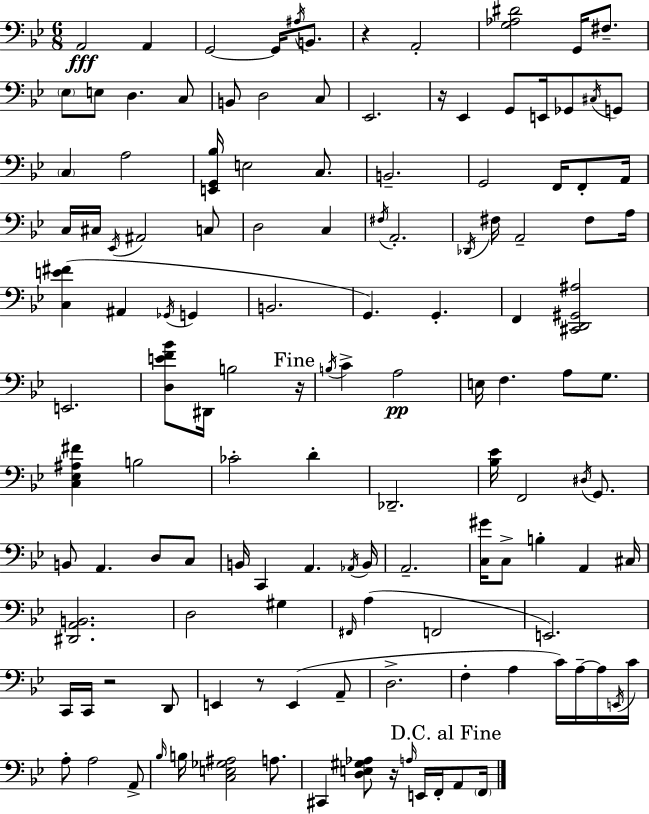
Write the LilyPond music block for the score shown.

{
  \clef bass
  \numericTimeSignature
  \time 6/8
  \key bes \major
  a,2\fff a,4 | g,2~ g,16 \acciaccatura { ais16 } b,8. | r4 a,2-. | <g aes dis'>2 g,16 fis8.-- | \break \parenthesize ees8 e8 d4. c8 | b,8 d2 c8 | ees,2. | r16 ees,4 g,8 e,16 ges,8 \acciaccatura { cis16 } g,8 | \break \parenthesize c4 a2 | <e, g, bes>16 e2 c8. | b,2.-- | g,2 f,16 f,8-. a,16 | \break c16 cis16 \acciaccatura { ees,16 } ais,2 c8 | d2 c4 | \acciaccatura { fis16 } a,2.-. | \acciaccatura { des,16 } fis16 a,2-- fis8 a16 | \break <c e' fis'>4( ais,4 \acciaccatura { ges,16 } g,4 | b,2. | g,4.) g,4.-. | f,4 <cis, d, gis, ais>2 | \break e,2. | <d e' f' bes'>8 dis,16 b2 r16 | \once \override Score.RehearsalMark.break-visibility = #begin-of-line-invisible \once \override Score.RehearsalMark.self-alignment-X = #RIGHT \mark "Fine" \acciaccatura { b16 } c'4-> a2\pp | e16 f4. a8 g8. | \break <c ees ais fis'>4 b2 | ces'2-. d'4-. | des,2.-- | <bes ees'>16 f,2 \acciaccatura { dis16 } g,8. | \break b,8 a,4. d8 c8 | b,16 c,4 a,4. \acciaccatura { aes,16 } b,16 | a,2.-- | <c gis'>16 c8-> b4-. a,4 cis16 | \break <dis, a, b,>2. | d2 gis4 | \grace { fis,16 } a4( f,2 | e,2.) | \break c,16 c,16 r2 d,8 | e,4 r8 e,4( a,8-- | d2.-> | f4-. a4 c'16) a16--~ a16 \acciaccatura { e,16 } c'16 | \break a8-. a2 a,8-> | \grace { bes16 } b16 <c e ges ais>2 a8. | cis,4 <d e gis aes>8 r16 \grace { a16 } e,16 f,16-. a,8 \parenthesize f,16 | \once \override Score.RehearsalMark.break-visibility = #begin-of-line-invisible \once \override Score.RehearsalMark.self-alignment-X = #RIGHT \mark "D.C. al Fine" \bar "|."
}